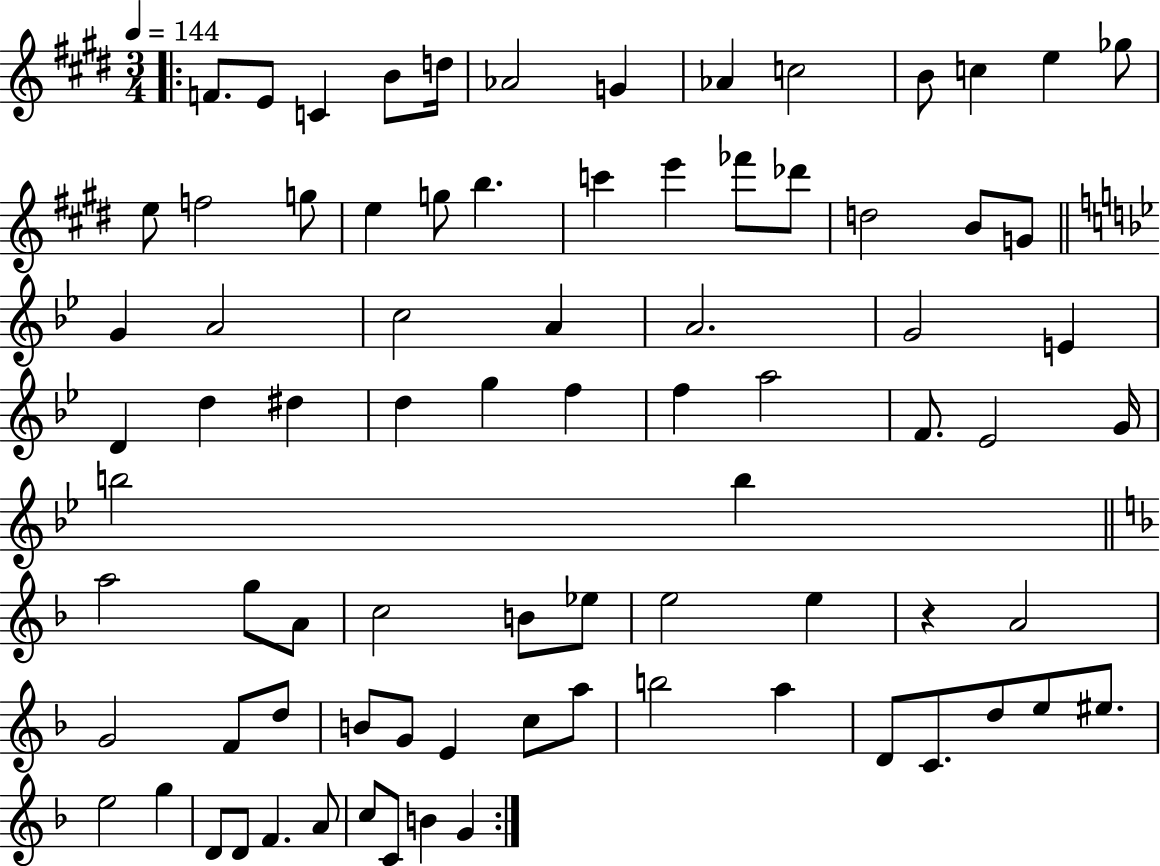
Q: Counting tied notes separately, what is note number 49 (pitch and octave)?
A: A4